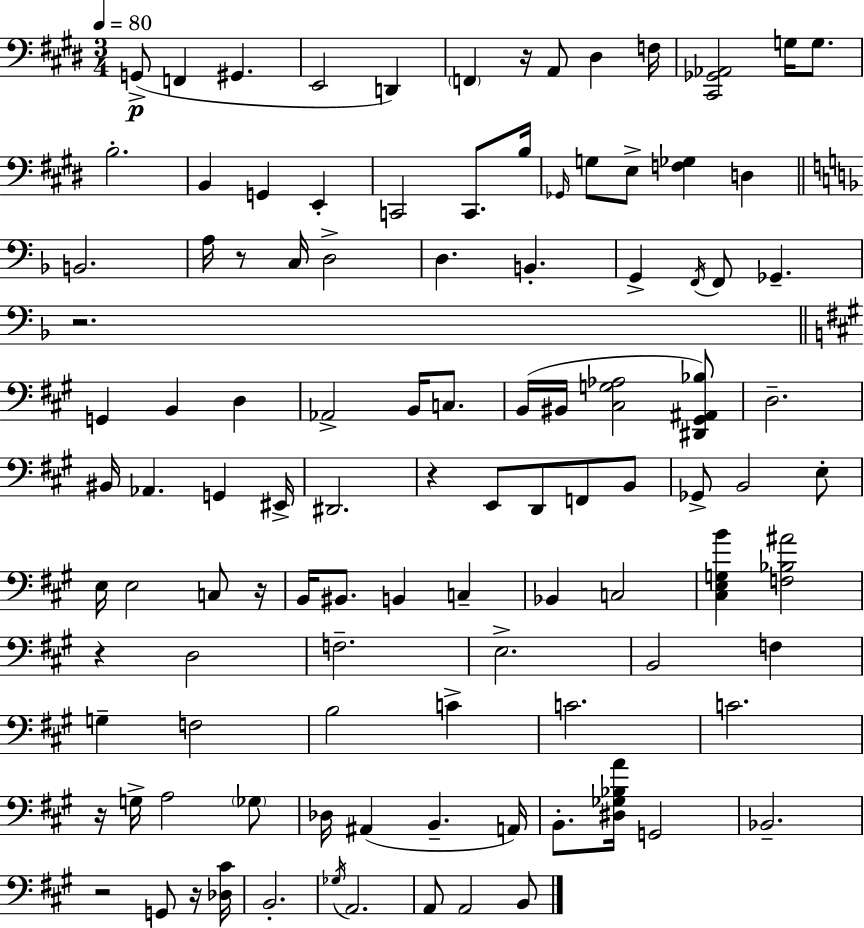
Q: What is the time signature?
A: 3/4